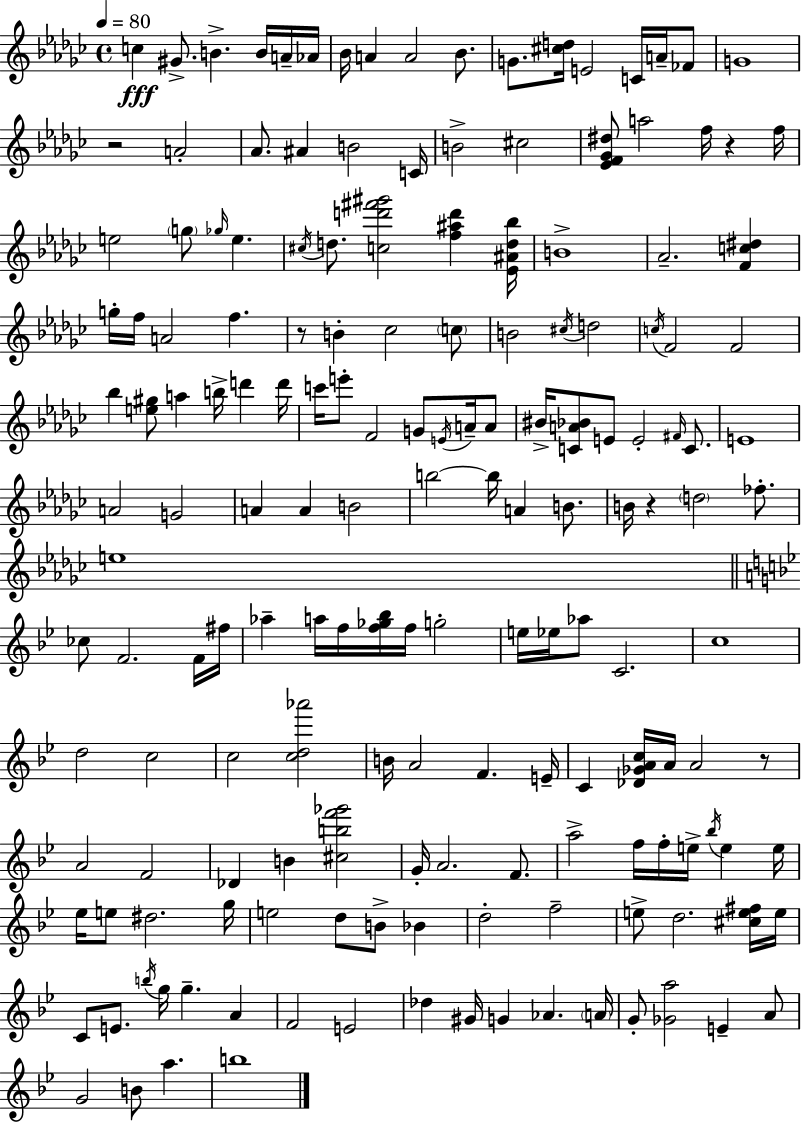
C5/q G#4/e. B4/q. B4/s A4/s Ab4/s Bb4/s A4/q A4/h Bb4/e. G4/e. [C#5,D5]/s E4/h C4/s A4/s Fb4/e G4/w R/h A4/h Ab4/e. A#4/q B4/h C4/s B4/h C#5/h [Eb4,F4,Gb4,D#5]/e A5/h F5/s R/q F5/s E5/h G5/e {Gb5/s} E5/q. {C#5/s} D5/e. [C5,D6,F#6,G#6]/h [F5,A#5,D6]/q [Eb4,A#4,D5,Bb5]/s B4/w Ab4/h. [F4,C5,D#5]/q G5/s F5/s A4/h F5/q. R/e B4/q Cb5/h C5/e B4/h {C#5/s} D5/h {C5/s} F4/h F4/h Bb5/q [E5,G#5]/e A5/q B5/s D6/q D6/s C6/s E6/e F4/h G4/e {E4/s} A4/s A4/e B#4/s [C4,A4,Bb4]/e E4/e E4/h {F#4/s} C4/e. E4/w A4/h G4/h A4/q A4/q B4/h B5/h B5/s A4/q B4/e. B4/s R/q D5/h Fb5/e. E5/w Cb5/e F4/h. F4/s F#5/s Ab5/q A5/s F5/s [F5,Gb5,Bb5]/s F5/s G5/h E5/s Eb5/s Ab5/e C4/h. C5/w D5/h C5/h C5/h [C5,D5,Ab6]/h B4/s A4/h F4/q. E4/s C4/q [Db4,Gb4,A4,C5]/s A4/s A4/h R/e A4/h F4/h Db4/q B4/q [C#5,B5,F6,Gb6]/h G4/s A4/h. F4/e. A5/h F5/s F5/s E5/s {Bb5/s} E5/q E5/s Eb5/s E5/e D#5/h. G5/s E5/h D5/e B4/e Bb4/q D5/h F5/h E5/e D5/h. [C#5,E5,F#5]/s E5/s C4/e E4/e. {B5/s} G5/s G5/q. A4/q F4/h E4/h Db5/q G#4/s G4/q Ab4/q. A4/s G4/e [Gb4,A5]/h E4/q A4/e G4/h B4/e A5/q. B5/w